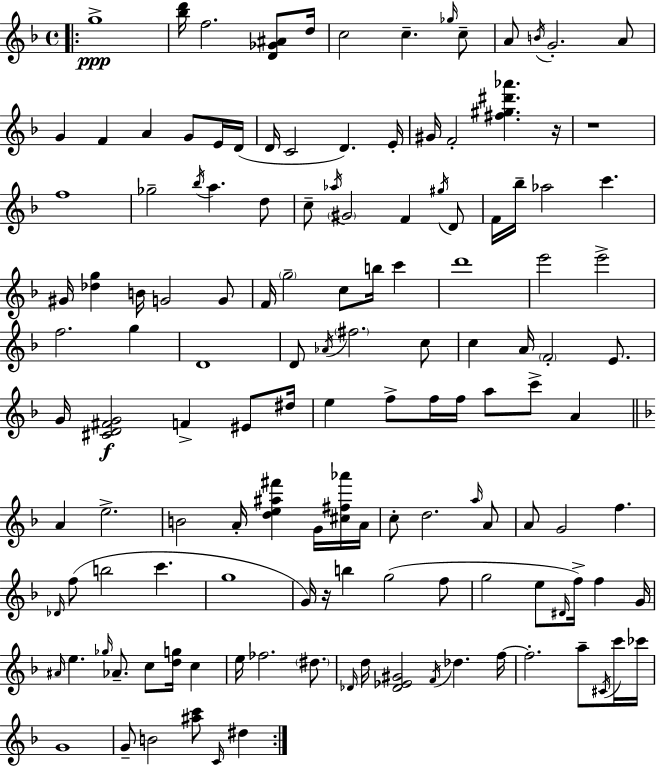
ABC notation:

X:1
T:
M:C
L:1/8
K:F
|: !ppp!!accent!g8 | [bd']/2 f6 [D_G^A] d/2 | c4 !tenuto!c3 {_g/2} !tenuto!c | A {/=B/2} .G6 A |
G2 F2 A2 G E/2 (D/2 | D/2 C4 D3) .E/2 | ^G/2 .F4 [^f^g^d'_a']3 z/2 | z8 |
f8 | !tenuto!_g4 {/b/2} a3 d | !tenuto!c {/_a/2} ^G4 F2 {/^g/2} D | F/2 !tenuto!b/2 _a4 c'3 |
^G/2 [_d=g]2 =B/2 =G4 =G | F/2 !tenuto!g4 c =b/2 c'2 | d'8 | e'4 !accent!e'4 |
f6 g2 | D8 | D {/_A/2} ^f6 c | c2 A/2 .F4 E3/2 |
G/2 !f![^CD^FG]4 !accent!=F2 ^E ^d/2 | e2 !accent!f f/2 f/2 a !accent!c' A2 ||
K:Dm
A2 !accent!e6 | =B4 .A/2 [de^a^f']2 G/2 [^c^f_a']/2 =A/2 | .c d6 {a/2} A | A G4 f3 |
{_D/2} (f =b4 c'3 | g8 | G/2) z/2 =b2 (g4 f | g4 e {^D/2} !accent!f/2) f2 G/2 |
{^A/2} e3 {_g/2} !tenuto!_A3/2 c [d=g]/2 c2 | e/2 _f6 ^d3/2 | {_D/2} =d/2 [_D_E^G]4 {/F/2} _d3 f/2- | .f6 !tenuto!a {/^C/2} =c'/2 _c'/2 |
G8 | !tenuto!G =B4 [^ac'] {C/2} ^d2 :|